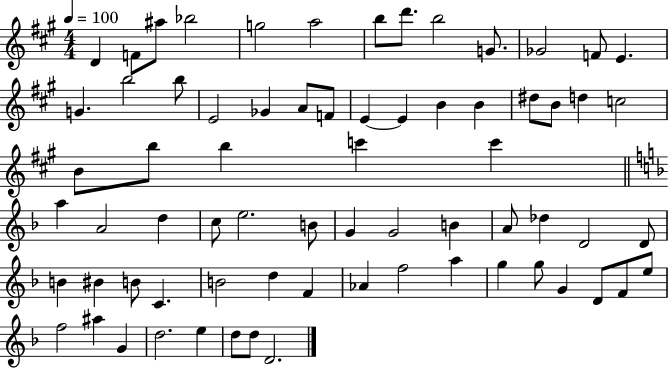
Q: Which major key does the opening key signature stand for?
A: A major